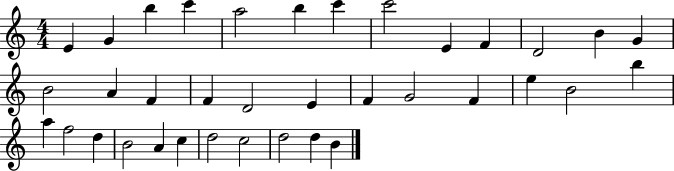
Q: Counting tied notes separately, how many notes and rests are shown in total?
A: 36